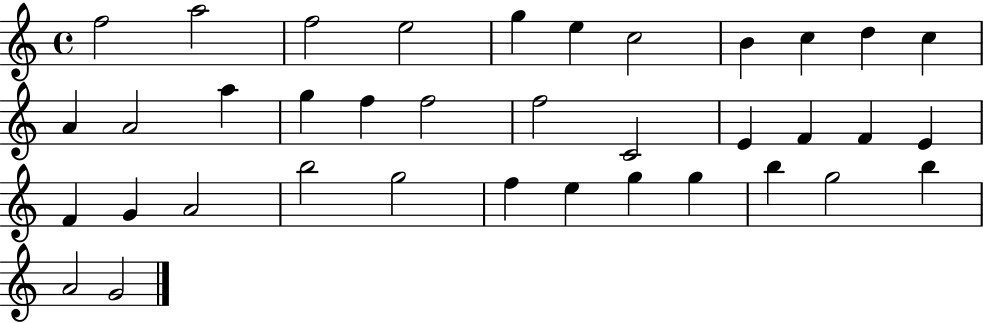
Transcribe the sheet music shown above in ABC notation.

X:1
T:
M:C
L:1/8
K:C
f4 a4 | f4 e4 | g2 e2 c4 | B2 c2 d2 c2 |
A2 A4 a2 | g2 f2 f4 | f4 C4 | E2 F2 F2 E2 |
F2 G2 A4 | b4 g4 | f2 e2 g2 g2 | b2 g4 b2 |
A4 G4 |]